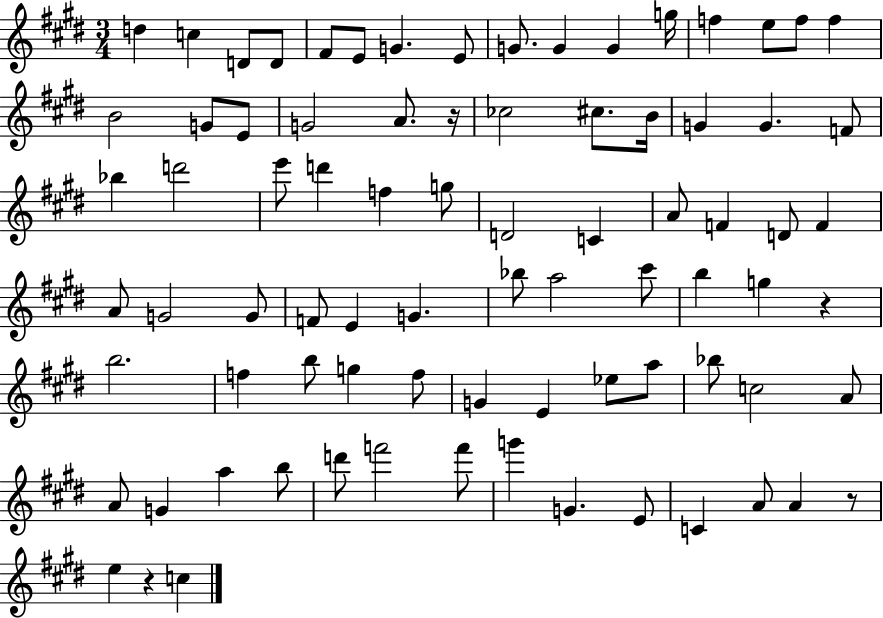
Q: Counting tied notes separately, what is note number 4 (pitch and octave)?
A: D4